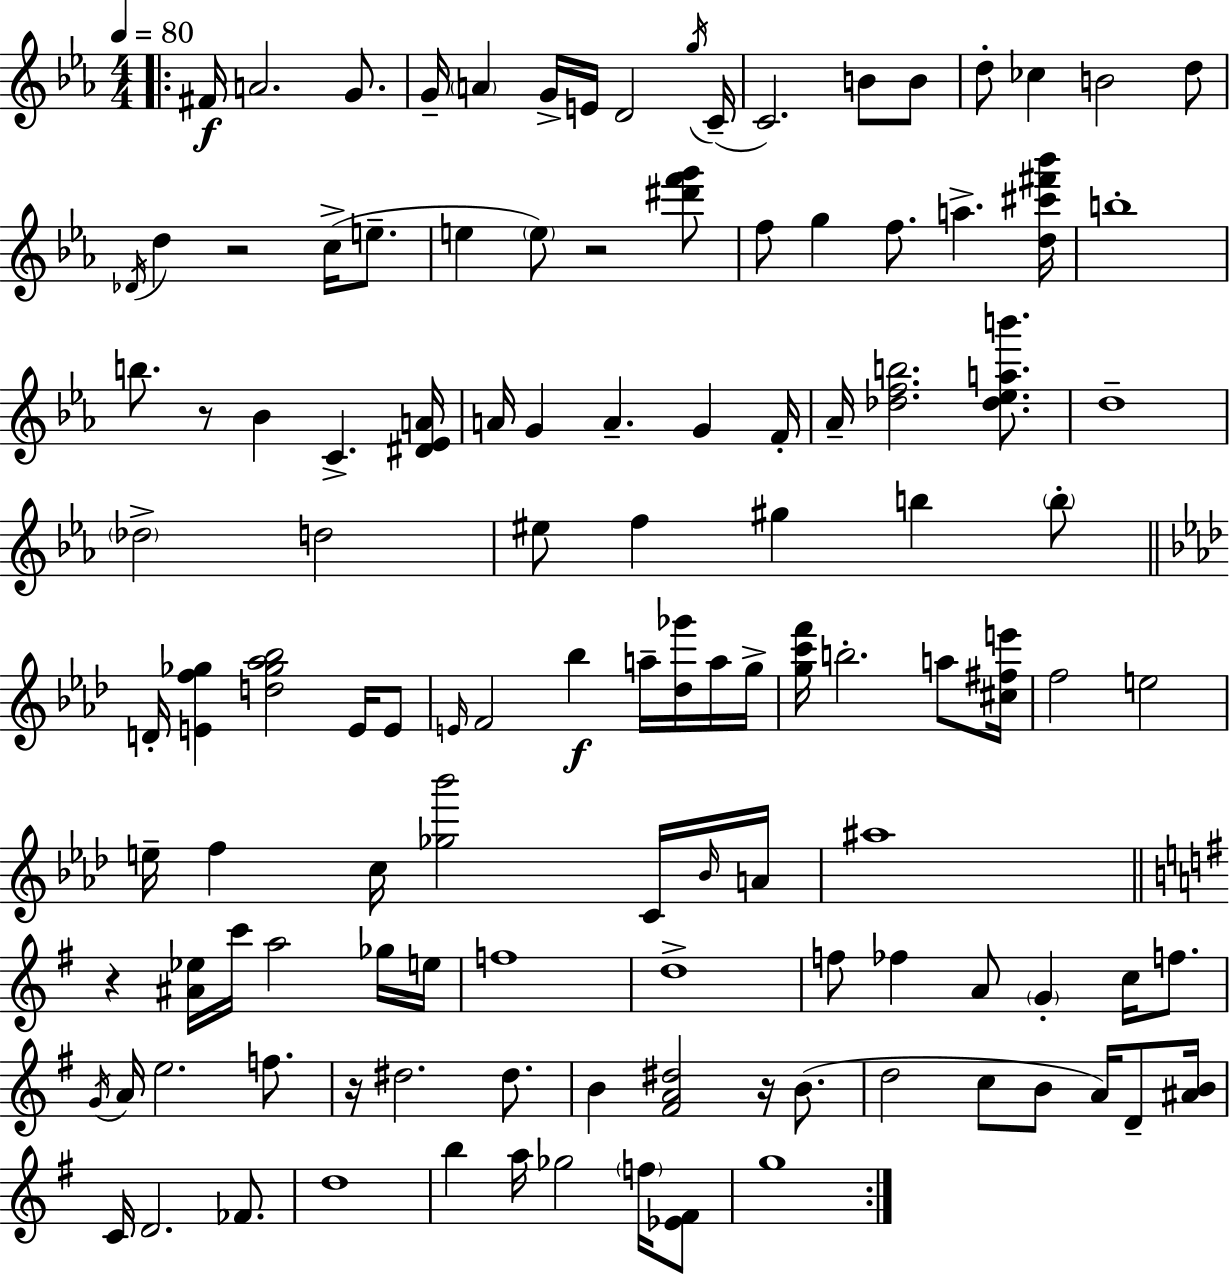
{
  \clef treble
  \numericTimeSignature
  \time 4/4
  \key ees \major
  \tempo 4 = 80
  \repeat volta 2 { \bar ".|:" fis'16\f a'2. g'8. | g'16-- \parenthesize a'4 g'16-> e'16 d'2 \acciaccatura { g''16 }( c'16-- | c'2.) b'8 b'8 | d''8-. ces''4 b'2 d''8 | \break \acciaccatura { des'16 } d''4 r2 c''16->( e''8.-- | e''4 \parenthesize e''8) r2 <dis''' f''' g'''>8 | f''8 g''4 f''8. a''4.-> <d'' cis''' fis''' bes'''>16 | b''1-. | \break b''8. r8 bes'4 c'4.-> <dis' ees' a'>16 | a'16 g'4 a'4.-- g'4 f'16-. | aes'16-- <des'' f'' b''>2. <des'' ees'' a'' b'''>8. | d''1-- | \break \parenthesize des''2-> d''2 | eis''8 f''4 gis''4 b''4 \parenthesize b''8-. | \bar "||" \break \key f \minor d'16-. <e' f'' ges''>4 <d'' ges'' aes'' bes''>2 e'16 e'8 | \grace { e'16 } f'2 bes''4\f a''16-- <des'' ges'''>16 a''16 g''16-> | <g'' c''' f'''>16 b''2.-. a''8 <cis'' fis'' e'''>16 | f''2 e''2 | \break e''16-- f''4 c''16 <ges'' bes'''>2 c'16 \grace { bes'16 } a'16 | ais''1 | \bar "||" \break \key g \major r4 <ais' ees''>16 c'''16 a''2 ges''16 e''16 | f''1 | d''1-> | f''8 fes''4 a'8 \parenthesize g'4-. c''16 f''8. | \break \acciaccatura { g'16 } a'16 e''2. f''8. | r16 dis''2. dis''8. | b'4 <fis' a' dis''>2 r16 b'8.( | d''2 c''8 b'8 a'16) d'8-- <ais' b'>16 | \break c'16 d'2. fes'8. | d''1 | b''4 a''16 ges''2 \parenthesize f''16 <ees' fis'>8 | g''1 | \break }
}